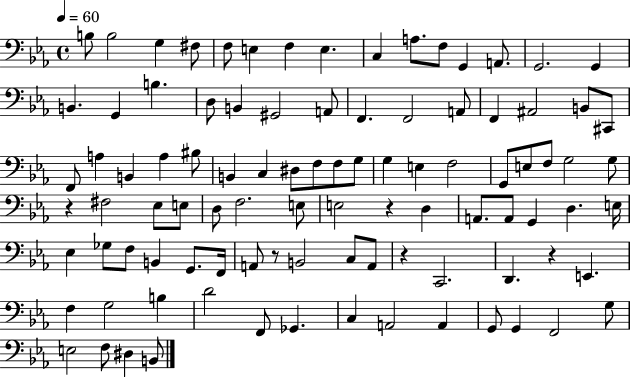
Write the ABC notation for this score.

X:1
T:
M:C
L:1/8
Q:1/4=60
K:Eb clef=bass
=B, =B,4 G,2 ^F, | F, =E,2 F,2 =E,3 | C,2 =A,3/2 F, G,,2 =A,,3/2 | G,,6 G,,2 |
=B,,3 G,,2 =B,3 | D, =B,,2 ^G,,4 =A,, | F,,3 F,,4 =A,, | F,,2 ^A,,4 =B,, ^C,, |
F,, =A,2 =B,,2 =A,2 ^B, | =B,,2 C,2 ^D, F, F, G, | G,2 =E,2 F,4 | G,, =E, F, G,4 G, |
z2 ^F,4 E, =E, | D, F,6 =E, | =E,4 z2 D,2 | =A,,3/2 =A,, G,,2 D,3 =E,/2 |
E,2 _G, F, =B,,2 =G,,3/2 F,,/2 | =A,, z =B,,4 C, =A,, | z2 C,,6 | D,,3 z2 =E,,3 |
F,2 G,4 =B,2 | D4 F,, _G,,3 | C,2 =A,,4 =A,,2 | G,, G,,2 F,,4 G, |
=E,4 F, ^D,2 =B,, |]